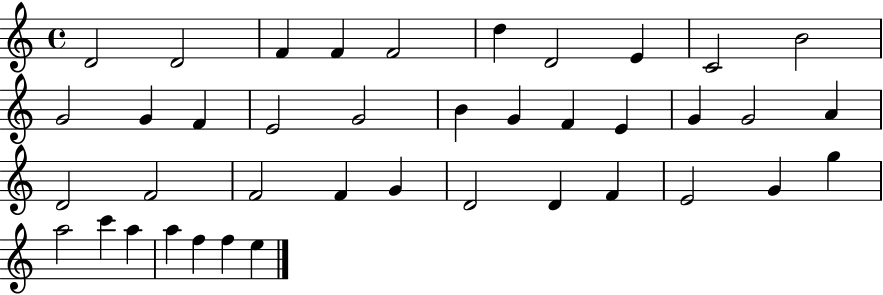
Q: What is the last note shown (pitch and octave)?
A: E5